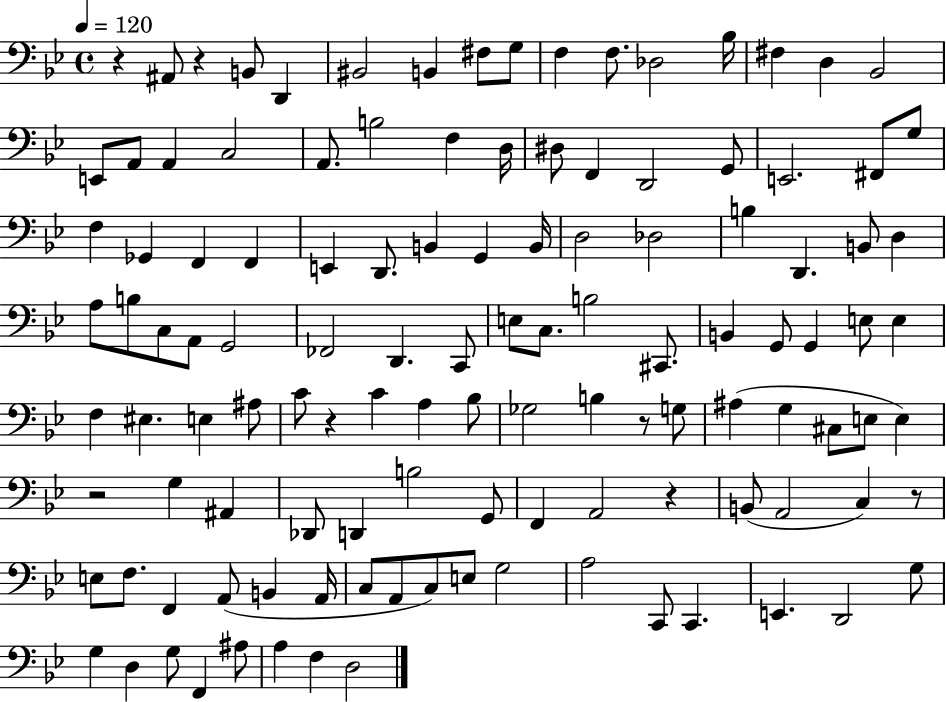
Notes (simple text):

R/q A#2/e R/q B2/e D2/q B#2/h B2/q F#3/e G3/e F3/q F3/e. Db3/h Bb3/s F#3/q D3/q Bb2/h E2/e A2/e A2/q C3/h A2/e. B3/h F3/q D3/s D#3/e F2/q D2/h G2/e E2/h. F#2/e G3/e F3/q Gb2/q F2/q F2/q E2/q D2/e. B2/q G2/q B2/s D3/h Db3/h B3/q D2/q. B2/e D3/q A3/e B3/e C3/e A2/e G2/h Fb2/h D2/q. C2/e E3/e C3/e. B3/h C#2/e. B2/q G2/e G2/q E3/e E3/q F3/q E#3/q. E3/q A#3/e C4/e R/q C4/q A3/q Bb3/e Gb3/h B3/q R/e G3/e A#3/q G3/q C#3/e E3/e E3/q R/h G3/q A#2/q Db2/e D2/q B3/h G2/e F2/q A2/h R/q B2/e A2/h C3/q R/e E3/e F3/e. F2/q A2/e B2/q A2/s C3/e A2/e C3/e E3/e G3/h A3/h C2/e C2/q. E2/q. D2/h G3/e G3/q D3/q G3/e F2/q A#3/e A3/q F3/q D3/h